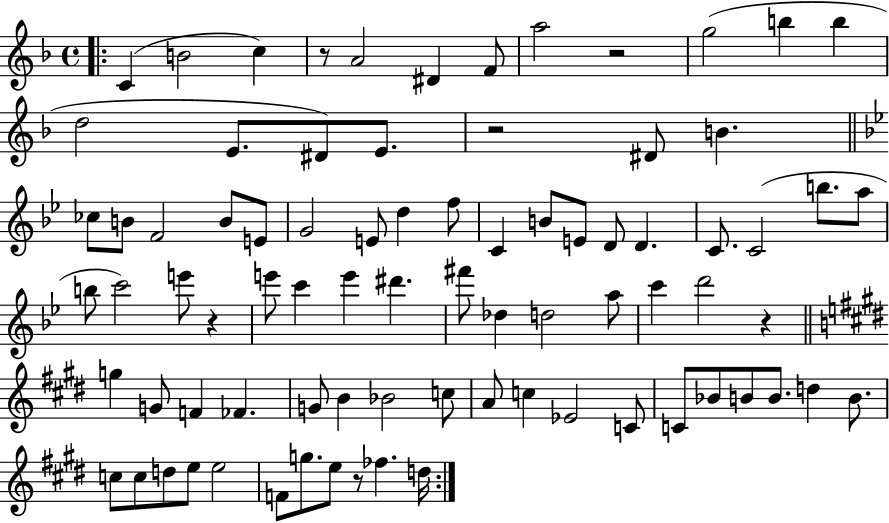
X:1
T:
M:C
L:1/8
K:F
|: (C2 =B4 c2) | z A4 ^D2 F | a4 z4 | (g4 =b2 =b2 |
d4 E3/2 ^D) E3/2 | z4 ^D =B3 ||
K:Gm
_c =B F4 =B =E | G4 =E d2 f | C2 =B =E D D3 | C3/2 (C4 =b3/2 a |
=b c'4) =e' z2 | =e' c'2 =e'2 ^d'3 | ^f' _d2 =d4 a | c'2 d'4 z2 ||
K:E
=g2 =G =F2 _F3 | =G B2 _B4 =c | A =c2 _E4 =C | =C _B =B =B3/2 =d2 =B3/2 |
=c =c =d e e4 | =F =g3/2 e z _f3 =d/2 :|